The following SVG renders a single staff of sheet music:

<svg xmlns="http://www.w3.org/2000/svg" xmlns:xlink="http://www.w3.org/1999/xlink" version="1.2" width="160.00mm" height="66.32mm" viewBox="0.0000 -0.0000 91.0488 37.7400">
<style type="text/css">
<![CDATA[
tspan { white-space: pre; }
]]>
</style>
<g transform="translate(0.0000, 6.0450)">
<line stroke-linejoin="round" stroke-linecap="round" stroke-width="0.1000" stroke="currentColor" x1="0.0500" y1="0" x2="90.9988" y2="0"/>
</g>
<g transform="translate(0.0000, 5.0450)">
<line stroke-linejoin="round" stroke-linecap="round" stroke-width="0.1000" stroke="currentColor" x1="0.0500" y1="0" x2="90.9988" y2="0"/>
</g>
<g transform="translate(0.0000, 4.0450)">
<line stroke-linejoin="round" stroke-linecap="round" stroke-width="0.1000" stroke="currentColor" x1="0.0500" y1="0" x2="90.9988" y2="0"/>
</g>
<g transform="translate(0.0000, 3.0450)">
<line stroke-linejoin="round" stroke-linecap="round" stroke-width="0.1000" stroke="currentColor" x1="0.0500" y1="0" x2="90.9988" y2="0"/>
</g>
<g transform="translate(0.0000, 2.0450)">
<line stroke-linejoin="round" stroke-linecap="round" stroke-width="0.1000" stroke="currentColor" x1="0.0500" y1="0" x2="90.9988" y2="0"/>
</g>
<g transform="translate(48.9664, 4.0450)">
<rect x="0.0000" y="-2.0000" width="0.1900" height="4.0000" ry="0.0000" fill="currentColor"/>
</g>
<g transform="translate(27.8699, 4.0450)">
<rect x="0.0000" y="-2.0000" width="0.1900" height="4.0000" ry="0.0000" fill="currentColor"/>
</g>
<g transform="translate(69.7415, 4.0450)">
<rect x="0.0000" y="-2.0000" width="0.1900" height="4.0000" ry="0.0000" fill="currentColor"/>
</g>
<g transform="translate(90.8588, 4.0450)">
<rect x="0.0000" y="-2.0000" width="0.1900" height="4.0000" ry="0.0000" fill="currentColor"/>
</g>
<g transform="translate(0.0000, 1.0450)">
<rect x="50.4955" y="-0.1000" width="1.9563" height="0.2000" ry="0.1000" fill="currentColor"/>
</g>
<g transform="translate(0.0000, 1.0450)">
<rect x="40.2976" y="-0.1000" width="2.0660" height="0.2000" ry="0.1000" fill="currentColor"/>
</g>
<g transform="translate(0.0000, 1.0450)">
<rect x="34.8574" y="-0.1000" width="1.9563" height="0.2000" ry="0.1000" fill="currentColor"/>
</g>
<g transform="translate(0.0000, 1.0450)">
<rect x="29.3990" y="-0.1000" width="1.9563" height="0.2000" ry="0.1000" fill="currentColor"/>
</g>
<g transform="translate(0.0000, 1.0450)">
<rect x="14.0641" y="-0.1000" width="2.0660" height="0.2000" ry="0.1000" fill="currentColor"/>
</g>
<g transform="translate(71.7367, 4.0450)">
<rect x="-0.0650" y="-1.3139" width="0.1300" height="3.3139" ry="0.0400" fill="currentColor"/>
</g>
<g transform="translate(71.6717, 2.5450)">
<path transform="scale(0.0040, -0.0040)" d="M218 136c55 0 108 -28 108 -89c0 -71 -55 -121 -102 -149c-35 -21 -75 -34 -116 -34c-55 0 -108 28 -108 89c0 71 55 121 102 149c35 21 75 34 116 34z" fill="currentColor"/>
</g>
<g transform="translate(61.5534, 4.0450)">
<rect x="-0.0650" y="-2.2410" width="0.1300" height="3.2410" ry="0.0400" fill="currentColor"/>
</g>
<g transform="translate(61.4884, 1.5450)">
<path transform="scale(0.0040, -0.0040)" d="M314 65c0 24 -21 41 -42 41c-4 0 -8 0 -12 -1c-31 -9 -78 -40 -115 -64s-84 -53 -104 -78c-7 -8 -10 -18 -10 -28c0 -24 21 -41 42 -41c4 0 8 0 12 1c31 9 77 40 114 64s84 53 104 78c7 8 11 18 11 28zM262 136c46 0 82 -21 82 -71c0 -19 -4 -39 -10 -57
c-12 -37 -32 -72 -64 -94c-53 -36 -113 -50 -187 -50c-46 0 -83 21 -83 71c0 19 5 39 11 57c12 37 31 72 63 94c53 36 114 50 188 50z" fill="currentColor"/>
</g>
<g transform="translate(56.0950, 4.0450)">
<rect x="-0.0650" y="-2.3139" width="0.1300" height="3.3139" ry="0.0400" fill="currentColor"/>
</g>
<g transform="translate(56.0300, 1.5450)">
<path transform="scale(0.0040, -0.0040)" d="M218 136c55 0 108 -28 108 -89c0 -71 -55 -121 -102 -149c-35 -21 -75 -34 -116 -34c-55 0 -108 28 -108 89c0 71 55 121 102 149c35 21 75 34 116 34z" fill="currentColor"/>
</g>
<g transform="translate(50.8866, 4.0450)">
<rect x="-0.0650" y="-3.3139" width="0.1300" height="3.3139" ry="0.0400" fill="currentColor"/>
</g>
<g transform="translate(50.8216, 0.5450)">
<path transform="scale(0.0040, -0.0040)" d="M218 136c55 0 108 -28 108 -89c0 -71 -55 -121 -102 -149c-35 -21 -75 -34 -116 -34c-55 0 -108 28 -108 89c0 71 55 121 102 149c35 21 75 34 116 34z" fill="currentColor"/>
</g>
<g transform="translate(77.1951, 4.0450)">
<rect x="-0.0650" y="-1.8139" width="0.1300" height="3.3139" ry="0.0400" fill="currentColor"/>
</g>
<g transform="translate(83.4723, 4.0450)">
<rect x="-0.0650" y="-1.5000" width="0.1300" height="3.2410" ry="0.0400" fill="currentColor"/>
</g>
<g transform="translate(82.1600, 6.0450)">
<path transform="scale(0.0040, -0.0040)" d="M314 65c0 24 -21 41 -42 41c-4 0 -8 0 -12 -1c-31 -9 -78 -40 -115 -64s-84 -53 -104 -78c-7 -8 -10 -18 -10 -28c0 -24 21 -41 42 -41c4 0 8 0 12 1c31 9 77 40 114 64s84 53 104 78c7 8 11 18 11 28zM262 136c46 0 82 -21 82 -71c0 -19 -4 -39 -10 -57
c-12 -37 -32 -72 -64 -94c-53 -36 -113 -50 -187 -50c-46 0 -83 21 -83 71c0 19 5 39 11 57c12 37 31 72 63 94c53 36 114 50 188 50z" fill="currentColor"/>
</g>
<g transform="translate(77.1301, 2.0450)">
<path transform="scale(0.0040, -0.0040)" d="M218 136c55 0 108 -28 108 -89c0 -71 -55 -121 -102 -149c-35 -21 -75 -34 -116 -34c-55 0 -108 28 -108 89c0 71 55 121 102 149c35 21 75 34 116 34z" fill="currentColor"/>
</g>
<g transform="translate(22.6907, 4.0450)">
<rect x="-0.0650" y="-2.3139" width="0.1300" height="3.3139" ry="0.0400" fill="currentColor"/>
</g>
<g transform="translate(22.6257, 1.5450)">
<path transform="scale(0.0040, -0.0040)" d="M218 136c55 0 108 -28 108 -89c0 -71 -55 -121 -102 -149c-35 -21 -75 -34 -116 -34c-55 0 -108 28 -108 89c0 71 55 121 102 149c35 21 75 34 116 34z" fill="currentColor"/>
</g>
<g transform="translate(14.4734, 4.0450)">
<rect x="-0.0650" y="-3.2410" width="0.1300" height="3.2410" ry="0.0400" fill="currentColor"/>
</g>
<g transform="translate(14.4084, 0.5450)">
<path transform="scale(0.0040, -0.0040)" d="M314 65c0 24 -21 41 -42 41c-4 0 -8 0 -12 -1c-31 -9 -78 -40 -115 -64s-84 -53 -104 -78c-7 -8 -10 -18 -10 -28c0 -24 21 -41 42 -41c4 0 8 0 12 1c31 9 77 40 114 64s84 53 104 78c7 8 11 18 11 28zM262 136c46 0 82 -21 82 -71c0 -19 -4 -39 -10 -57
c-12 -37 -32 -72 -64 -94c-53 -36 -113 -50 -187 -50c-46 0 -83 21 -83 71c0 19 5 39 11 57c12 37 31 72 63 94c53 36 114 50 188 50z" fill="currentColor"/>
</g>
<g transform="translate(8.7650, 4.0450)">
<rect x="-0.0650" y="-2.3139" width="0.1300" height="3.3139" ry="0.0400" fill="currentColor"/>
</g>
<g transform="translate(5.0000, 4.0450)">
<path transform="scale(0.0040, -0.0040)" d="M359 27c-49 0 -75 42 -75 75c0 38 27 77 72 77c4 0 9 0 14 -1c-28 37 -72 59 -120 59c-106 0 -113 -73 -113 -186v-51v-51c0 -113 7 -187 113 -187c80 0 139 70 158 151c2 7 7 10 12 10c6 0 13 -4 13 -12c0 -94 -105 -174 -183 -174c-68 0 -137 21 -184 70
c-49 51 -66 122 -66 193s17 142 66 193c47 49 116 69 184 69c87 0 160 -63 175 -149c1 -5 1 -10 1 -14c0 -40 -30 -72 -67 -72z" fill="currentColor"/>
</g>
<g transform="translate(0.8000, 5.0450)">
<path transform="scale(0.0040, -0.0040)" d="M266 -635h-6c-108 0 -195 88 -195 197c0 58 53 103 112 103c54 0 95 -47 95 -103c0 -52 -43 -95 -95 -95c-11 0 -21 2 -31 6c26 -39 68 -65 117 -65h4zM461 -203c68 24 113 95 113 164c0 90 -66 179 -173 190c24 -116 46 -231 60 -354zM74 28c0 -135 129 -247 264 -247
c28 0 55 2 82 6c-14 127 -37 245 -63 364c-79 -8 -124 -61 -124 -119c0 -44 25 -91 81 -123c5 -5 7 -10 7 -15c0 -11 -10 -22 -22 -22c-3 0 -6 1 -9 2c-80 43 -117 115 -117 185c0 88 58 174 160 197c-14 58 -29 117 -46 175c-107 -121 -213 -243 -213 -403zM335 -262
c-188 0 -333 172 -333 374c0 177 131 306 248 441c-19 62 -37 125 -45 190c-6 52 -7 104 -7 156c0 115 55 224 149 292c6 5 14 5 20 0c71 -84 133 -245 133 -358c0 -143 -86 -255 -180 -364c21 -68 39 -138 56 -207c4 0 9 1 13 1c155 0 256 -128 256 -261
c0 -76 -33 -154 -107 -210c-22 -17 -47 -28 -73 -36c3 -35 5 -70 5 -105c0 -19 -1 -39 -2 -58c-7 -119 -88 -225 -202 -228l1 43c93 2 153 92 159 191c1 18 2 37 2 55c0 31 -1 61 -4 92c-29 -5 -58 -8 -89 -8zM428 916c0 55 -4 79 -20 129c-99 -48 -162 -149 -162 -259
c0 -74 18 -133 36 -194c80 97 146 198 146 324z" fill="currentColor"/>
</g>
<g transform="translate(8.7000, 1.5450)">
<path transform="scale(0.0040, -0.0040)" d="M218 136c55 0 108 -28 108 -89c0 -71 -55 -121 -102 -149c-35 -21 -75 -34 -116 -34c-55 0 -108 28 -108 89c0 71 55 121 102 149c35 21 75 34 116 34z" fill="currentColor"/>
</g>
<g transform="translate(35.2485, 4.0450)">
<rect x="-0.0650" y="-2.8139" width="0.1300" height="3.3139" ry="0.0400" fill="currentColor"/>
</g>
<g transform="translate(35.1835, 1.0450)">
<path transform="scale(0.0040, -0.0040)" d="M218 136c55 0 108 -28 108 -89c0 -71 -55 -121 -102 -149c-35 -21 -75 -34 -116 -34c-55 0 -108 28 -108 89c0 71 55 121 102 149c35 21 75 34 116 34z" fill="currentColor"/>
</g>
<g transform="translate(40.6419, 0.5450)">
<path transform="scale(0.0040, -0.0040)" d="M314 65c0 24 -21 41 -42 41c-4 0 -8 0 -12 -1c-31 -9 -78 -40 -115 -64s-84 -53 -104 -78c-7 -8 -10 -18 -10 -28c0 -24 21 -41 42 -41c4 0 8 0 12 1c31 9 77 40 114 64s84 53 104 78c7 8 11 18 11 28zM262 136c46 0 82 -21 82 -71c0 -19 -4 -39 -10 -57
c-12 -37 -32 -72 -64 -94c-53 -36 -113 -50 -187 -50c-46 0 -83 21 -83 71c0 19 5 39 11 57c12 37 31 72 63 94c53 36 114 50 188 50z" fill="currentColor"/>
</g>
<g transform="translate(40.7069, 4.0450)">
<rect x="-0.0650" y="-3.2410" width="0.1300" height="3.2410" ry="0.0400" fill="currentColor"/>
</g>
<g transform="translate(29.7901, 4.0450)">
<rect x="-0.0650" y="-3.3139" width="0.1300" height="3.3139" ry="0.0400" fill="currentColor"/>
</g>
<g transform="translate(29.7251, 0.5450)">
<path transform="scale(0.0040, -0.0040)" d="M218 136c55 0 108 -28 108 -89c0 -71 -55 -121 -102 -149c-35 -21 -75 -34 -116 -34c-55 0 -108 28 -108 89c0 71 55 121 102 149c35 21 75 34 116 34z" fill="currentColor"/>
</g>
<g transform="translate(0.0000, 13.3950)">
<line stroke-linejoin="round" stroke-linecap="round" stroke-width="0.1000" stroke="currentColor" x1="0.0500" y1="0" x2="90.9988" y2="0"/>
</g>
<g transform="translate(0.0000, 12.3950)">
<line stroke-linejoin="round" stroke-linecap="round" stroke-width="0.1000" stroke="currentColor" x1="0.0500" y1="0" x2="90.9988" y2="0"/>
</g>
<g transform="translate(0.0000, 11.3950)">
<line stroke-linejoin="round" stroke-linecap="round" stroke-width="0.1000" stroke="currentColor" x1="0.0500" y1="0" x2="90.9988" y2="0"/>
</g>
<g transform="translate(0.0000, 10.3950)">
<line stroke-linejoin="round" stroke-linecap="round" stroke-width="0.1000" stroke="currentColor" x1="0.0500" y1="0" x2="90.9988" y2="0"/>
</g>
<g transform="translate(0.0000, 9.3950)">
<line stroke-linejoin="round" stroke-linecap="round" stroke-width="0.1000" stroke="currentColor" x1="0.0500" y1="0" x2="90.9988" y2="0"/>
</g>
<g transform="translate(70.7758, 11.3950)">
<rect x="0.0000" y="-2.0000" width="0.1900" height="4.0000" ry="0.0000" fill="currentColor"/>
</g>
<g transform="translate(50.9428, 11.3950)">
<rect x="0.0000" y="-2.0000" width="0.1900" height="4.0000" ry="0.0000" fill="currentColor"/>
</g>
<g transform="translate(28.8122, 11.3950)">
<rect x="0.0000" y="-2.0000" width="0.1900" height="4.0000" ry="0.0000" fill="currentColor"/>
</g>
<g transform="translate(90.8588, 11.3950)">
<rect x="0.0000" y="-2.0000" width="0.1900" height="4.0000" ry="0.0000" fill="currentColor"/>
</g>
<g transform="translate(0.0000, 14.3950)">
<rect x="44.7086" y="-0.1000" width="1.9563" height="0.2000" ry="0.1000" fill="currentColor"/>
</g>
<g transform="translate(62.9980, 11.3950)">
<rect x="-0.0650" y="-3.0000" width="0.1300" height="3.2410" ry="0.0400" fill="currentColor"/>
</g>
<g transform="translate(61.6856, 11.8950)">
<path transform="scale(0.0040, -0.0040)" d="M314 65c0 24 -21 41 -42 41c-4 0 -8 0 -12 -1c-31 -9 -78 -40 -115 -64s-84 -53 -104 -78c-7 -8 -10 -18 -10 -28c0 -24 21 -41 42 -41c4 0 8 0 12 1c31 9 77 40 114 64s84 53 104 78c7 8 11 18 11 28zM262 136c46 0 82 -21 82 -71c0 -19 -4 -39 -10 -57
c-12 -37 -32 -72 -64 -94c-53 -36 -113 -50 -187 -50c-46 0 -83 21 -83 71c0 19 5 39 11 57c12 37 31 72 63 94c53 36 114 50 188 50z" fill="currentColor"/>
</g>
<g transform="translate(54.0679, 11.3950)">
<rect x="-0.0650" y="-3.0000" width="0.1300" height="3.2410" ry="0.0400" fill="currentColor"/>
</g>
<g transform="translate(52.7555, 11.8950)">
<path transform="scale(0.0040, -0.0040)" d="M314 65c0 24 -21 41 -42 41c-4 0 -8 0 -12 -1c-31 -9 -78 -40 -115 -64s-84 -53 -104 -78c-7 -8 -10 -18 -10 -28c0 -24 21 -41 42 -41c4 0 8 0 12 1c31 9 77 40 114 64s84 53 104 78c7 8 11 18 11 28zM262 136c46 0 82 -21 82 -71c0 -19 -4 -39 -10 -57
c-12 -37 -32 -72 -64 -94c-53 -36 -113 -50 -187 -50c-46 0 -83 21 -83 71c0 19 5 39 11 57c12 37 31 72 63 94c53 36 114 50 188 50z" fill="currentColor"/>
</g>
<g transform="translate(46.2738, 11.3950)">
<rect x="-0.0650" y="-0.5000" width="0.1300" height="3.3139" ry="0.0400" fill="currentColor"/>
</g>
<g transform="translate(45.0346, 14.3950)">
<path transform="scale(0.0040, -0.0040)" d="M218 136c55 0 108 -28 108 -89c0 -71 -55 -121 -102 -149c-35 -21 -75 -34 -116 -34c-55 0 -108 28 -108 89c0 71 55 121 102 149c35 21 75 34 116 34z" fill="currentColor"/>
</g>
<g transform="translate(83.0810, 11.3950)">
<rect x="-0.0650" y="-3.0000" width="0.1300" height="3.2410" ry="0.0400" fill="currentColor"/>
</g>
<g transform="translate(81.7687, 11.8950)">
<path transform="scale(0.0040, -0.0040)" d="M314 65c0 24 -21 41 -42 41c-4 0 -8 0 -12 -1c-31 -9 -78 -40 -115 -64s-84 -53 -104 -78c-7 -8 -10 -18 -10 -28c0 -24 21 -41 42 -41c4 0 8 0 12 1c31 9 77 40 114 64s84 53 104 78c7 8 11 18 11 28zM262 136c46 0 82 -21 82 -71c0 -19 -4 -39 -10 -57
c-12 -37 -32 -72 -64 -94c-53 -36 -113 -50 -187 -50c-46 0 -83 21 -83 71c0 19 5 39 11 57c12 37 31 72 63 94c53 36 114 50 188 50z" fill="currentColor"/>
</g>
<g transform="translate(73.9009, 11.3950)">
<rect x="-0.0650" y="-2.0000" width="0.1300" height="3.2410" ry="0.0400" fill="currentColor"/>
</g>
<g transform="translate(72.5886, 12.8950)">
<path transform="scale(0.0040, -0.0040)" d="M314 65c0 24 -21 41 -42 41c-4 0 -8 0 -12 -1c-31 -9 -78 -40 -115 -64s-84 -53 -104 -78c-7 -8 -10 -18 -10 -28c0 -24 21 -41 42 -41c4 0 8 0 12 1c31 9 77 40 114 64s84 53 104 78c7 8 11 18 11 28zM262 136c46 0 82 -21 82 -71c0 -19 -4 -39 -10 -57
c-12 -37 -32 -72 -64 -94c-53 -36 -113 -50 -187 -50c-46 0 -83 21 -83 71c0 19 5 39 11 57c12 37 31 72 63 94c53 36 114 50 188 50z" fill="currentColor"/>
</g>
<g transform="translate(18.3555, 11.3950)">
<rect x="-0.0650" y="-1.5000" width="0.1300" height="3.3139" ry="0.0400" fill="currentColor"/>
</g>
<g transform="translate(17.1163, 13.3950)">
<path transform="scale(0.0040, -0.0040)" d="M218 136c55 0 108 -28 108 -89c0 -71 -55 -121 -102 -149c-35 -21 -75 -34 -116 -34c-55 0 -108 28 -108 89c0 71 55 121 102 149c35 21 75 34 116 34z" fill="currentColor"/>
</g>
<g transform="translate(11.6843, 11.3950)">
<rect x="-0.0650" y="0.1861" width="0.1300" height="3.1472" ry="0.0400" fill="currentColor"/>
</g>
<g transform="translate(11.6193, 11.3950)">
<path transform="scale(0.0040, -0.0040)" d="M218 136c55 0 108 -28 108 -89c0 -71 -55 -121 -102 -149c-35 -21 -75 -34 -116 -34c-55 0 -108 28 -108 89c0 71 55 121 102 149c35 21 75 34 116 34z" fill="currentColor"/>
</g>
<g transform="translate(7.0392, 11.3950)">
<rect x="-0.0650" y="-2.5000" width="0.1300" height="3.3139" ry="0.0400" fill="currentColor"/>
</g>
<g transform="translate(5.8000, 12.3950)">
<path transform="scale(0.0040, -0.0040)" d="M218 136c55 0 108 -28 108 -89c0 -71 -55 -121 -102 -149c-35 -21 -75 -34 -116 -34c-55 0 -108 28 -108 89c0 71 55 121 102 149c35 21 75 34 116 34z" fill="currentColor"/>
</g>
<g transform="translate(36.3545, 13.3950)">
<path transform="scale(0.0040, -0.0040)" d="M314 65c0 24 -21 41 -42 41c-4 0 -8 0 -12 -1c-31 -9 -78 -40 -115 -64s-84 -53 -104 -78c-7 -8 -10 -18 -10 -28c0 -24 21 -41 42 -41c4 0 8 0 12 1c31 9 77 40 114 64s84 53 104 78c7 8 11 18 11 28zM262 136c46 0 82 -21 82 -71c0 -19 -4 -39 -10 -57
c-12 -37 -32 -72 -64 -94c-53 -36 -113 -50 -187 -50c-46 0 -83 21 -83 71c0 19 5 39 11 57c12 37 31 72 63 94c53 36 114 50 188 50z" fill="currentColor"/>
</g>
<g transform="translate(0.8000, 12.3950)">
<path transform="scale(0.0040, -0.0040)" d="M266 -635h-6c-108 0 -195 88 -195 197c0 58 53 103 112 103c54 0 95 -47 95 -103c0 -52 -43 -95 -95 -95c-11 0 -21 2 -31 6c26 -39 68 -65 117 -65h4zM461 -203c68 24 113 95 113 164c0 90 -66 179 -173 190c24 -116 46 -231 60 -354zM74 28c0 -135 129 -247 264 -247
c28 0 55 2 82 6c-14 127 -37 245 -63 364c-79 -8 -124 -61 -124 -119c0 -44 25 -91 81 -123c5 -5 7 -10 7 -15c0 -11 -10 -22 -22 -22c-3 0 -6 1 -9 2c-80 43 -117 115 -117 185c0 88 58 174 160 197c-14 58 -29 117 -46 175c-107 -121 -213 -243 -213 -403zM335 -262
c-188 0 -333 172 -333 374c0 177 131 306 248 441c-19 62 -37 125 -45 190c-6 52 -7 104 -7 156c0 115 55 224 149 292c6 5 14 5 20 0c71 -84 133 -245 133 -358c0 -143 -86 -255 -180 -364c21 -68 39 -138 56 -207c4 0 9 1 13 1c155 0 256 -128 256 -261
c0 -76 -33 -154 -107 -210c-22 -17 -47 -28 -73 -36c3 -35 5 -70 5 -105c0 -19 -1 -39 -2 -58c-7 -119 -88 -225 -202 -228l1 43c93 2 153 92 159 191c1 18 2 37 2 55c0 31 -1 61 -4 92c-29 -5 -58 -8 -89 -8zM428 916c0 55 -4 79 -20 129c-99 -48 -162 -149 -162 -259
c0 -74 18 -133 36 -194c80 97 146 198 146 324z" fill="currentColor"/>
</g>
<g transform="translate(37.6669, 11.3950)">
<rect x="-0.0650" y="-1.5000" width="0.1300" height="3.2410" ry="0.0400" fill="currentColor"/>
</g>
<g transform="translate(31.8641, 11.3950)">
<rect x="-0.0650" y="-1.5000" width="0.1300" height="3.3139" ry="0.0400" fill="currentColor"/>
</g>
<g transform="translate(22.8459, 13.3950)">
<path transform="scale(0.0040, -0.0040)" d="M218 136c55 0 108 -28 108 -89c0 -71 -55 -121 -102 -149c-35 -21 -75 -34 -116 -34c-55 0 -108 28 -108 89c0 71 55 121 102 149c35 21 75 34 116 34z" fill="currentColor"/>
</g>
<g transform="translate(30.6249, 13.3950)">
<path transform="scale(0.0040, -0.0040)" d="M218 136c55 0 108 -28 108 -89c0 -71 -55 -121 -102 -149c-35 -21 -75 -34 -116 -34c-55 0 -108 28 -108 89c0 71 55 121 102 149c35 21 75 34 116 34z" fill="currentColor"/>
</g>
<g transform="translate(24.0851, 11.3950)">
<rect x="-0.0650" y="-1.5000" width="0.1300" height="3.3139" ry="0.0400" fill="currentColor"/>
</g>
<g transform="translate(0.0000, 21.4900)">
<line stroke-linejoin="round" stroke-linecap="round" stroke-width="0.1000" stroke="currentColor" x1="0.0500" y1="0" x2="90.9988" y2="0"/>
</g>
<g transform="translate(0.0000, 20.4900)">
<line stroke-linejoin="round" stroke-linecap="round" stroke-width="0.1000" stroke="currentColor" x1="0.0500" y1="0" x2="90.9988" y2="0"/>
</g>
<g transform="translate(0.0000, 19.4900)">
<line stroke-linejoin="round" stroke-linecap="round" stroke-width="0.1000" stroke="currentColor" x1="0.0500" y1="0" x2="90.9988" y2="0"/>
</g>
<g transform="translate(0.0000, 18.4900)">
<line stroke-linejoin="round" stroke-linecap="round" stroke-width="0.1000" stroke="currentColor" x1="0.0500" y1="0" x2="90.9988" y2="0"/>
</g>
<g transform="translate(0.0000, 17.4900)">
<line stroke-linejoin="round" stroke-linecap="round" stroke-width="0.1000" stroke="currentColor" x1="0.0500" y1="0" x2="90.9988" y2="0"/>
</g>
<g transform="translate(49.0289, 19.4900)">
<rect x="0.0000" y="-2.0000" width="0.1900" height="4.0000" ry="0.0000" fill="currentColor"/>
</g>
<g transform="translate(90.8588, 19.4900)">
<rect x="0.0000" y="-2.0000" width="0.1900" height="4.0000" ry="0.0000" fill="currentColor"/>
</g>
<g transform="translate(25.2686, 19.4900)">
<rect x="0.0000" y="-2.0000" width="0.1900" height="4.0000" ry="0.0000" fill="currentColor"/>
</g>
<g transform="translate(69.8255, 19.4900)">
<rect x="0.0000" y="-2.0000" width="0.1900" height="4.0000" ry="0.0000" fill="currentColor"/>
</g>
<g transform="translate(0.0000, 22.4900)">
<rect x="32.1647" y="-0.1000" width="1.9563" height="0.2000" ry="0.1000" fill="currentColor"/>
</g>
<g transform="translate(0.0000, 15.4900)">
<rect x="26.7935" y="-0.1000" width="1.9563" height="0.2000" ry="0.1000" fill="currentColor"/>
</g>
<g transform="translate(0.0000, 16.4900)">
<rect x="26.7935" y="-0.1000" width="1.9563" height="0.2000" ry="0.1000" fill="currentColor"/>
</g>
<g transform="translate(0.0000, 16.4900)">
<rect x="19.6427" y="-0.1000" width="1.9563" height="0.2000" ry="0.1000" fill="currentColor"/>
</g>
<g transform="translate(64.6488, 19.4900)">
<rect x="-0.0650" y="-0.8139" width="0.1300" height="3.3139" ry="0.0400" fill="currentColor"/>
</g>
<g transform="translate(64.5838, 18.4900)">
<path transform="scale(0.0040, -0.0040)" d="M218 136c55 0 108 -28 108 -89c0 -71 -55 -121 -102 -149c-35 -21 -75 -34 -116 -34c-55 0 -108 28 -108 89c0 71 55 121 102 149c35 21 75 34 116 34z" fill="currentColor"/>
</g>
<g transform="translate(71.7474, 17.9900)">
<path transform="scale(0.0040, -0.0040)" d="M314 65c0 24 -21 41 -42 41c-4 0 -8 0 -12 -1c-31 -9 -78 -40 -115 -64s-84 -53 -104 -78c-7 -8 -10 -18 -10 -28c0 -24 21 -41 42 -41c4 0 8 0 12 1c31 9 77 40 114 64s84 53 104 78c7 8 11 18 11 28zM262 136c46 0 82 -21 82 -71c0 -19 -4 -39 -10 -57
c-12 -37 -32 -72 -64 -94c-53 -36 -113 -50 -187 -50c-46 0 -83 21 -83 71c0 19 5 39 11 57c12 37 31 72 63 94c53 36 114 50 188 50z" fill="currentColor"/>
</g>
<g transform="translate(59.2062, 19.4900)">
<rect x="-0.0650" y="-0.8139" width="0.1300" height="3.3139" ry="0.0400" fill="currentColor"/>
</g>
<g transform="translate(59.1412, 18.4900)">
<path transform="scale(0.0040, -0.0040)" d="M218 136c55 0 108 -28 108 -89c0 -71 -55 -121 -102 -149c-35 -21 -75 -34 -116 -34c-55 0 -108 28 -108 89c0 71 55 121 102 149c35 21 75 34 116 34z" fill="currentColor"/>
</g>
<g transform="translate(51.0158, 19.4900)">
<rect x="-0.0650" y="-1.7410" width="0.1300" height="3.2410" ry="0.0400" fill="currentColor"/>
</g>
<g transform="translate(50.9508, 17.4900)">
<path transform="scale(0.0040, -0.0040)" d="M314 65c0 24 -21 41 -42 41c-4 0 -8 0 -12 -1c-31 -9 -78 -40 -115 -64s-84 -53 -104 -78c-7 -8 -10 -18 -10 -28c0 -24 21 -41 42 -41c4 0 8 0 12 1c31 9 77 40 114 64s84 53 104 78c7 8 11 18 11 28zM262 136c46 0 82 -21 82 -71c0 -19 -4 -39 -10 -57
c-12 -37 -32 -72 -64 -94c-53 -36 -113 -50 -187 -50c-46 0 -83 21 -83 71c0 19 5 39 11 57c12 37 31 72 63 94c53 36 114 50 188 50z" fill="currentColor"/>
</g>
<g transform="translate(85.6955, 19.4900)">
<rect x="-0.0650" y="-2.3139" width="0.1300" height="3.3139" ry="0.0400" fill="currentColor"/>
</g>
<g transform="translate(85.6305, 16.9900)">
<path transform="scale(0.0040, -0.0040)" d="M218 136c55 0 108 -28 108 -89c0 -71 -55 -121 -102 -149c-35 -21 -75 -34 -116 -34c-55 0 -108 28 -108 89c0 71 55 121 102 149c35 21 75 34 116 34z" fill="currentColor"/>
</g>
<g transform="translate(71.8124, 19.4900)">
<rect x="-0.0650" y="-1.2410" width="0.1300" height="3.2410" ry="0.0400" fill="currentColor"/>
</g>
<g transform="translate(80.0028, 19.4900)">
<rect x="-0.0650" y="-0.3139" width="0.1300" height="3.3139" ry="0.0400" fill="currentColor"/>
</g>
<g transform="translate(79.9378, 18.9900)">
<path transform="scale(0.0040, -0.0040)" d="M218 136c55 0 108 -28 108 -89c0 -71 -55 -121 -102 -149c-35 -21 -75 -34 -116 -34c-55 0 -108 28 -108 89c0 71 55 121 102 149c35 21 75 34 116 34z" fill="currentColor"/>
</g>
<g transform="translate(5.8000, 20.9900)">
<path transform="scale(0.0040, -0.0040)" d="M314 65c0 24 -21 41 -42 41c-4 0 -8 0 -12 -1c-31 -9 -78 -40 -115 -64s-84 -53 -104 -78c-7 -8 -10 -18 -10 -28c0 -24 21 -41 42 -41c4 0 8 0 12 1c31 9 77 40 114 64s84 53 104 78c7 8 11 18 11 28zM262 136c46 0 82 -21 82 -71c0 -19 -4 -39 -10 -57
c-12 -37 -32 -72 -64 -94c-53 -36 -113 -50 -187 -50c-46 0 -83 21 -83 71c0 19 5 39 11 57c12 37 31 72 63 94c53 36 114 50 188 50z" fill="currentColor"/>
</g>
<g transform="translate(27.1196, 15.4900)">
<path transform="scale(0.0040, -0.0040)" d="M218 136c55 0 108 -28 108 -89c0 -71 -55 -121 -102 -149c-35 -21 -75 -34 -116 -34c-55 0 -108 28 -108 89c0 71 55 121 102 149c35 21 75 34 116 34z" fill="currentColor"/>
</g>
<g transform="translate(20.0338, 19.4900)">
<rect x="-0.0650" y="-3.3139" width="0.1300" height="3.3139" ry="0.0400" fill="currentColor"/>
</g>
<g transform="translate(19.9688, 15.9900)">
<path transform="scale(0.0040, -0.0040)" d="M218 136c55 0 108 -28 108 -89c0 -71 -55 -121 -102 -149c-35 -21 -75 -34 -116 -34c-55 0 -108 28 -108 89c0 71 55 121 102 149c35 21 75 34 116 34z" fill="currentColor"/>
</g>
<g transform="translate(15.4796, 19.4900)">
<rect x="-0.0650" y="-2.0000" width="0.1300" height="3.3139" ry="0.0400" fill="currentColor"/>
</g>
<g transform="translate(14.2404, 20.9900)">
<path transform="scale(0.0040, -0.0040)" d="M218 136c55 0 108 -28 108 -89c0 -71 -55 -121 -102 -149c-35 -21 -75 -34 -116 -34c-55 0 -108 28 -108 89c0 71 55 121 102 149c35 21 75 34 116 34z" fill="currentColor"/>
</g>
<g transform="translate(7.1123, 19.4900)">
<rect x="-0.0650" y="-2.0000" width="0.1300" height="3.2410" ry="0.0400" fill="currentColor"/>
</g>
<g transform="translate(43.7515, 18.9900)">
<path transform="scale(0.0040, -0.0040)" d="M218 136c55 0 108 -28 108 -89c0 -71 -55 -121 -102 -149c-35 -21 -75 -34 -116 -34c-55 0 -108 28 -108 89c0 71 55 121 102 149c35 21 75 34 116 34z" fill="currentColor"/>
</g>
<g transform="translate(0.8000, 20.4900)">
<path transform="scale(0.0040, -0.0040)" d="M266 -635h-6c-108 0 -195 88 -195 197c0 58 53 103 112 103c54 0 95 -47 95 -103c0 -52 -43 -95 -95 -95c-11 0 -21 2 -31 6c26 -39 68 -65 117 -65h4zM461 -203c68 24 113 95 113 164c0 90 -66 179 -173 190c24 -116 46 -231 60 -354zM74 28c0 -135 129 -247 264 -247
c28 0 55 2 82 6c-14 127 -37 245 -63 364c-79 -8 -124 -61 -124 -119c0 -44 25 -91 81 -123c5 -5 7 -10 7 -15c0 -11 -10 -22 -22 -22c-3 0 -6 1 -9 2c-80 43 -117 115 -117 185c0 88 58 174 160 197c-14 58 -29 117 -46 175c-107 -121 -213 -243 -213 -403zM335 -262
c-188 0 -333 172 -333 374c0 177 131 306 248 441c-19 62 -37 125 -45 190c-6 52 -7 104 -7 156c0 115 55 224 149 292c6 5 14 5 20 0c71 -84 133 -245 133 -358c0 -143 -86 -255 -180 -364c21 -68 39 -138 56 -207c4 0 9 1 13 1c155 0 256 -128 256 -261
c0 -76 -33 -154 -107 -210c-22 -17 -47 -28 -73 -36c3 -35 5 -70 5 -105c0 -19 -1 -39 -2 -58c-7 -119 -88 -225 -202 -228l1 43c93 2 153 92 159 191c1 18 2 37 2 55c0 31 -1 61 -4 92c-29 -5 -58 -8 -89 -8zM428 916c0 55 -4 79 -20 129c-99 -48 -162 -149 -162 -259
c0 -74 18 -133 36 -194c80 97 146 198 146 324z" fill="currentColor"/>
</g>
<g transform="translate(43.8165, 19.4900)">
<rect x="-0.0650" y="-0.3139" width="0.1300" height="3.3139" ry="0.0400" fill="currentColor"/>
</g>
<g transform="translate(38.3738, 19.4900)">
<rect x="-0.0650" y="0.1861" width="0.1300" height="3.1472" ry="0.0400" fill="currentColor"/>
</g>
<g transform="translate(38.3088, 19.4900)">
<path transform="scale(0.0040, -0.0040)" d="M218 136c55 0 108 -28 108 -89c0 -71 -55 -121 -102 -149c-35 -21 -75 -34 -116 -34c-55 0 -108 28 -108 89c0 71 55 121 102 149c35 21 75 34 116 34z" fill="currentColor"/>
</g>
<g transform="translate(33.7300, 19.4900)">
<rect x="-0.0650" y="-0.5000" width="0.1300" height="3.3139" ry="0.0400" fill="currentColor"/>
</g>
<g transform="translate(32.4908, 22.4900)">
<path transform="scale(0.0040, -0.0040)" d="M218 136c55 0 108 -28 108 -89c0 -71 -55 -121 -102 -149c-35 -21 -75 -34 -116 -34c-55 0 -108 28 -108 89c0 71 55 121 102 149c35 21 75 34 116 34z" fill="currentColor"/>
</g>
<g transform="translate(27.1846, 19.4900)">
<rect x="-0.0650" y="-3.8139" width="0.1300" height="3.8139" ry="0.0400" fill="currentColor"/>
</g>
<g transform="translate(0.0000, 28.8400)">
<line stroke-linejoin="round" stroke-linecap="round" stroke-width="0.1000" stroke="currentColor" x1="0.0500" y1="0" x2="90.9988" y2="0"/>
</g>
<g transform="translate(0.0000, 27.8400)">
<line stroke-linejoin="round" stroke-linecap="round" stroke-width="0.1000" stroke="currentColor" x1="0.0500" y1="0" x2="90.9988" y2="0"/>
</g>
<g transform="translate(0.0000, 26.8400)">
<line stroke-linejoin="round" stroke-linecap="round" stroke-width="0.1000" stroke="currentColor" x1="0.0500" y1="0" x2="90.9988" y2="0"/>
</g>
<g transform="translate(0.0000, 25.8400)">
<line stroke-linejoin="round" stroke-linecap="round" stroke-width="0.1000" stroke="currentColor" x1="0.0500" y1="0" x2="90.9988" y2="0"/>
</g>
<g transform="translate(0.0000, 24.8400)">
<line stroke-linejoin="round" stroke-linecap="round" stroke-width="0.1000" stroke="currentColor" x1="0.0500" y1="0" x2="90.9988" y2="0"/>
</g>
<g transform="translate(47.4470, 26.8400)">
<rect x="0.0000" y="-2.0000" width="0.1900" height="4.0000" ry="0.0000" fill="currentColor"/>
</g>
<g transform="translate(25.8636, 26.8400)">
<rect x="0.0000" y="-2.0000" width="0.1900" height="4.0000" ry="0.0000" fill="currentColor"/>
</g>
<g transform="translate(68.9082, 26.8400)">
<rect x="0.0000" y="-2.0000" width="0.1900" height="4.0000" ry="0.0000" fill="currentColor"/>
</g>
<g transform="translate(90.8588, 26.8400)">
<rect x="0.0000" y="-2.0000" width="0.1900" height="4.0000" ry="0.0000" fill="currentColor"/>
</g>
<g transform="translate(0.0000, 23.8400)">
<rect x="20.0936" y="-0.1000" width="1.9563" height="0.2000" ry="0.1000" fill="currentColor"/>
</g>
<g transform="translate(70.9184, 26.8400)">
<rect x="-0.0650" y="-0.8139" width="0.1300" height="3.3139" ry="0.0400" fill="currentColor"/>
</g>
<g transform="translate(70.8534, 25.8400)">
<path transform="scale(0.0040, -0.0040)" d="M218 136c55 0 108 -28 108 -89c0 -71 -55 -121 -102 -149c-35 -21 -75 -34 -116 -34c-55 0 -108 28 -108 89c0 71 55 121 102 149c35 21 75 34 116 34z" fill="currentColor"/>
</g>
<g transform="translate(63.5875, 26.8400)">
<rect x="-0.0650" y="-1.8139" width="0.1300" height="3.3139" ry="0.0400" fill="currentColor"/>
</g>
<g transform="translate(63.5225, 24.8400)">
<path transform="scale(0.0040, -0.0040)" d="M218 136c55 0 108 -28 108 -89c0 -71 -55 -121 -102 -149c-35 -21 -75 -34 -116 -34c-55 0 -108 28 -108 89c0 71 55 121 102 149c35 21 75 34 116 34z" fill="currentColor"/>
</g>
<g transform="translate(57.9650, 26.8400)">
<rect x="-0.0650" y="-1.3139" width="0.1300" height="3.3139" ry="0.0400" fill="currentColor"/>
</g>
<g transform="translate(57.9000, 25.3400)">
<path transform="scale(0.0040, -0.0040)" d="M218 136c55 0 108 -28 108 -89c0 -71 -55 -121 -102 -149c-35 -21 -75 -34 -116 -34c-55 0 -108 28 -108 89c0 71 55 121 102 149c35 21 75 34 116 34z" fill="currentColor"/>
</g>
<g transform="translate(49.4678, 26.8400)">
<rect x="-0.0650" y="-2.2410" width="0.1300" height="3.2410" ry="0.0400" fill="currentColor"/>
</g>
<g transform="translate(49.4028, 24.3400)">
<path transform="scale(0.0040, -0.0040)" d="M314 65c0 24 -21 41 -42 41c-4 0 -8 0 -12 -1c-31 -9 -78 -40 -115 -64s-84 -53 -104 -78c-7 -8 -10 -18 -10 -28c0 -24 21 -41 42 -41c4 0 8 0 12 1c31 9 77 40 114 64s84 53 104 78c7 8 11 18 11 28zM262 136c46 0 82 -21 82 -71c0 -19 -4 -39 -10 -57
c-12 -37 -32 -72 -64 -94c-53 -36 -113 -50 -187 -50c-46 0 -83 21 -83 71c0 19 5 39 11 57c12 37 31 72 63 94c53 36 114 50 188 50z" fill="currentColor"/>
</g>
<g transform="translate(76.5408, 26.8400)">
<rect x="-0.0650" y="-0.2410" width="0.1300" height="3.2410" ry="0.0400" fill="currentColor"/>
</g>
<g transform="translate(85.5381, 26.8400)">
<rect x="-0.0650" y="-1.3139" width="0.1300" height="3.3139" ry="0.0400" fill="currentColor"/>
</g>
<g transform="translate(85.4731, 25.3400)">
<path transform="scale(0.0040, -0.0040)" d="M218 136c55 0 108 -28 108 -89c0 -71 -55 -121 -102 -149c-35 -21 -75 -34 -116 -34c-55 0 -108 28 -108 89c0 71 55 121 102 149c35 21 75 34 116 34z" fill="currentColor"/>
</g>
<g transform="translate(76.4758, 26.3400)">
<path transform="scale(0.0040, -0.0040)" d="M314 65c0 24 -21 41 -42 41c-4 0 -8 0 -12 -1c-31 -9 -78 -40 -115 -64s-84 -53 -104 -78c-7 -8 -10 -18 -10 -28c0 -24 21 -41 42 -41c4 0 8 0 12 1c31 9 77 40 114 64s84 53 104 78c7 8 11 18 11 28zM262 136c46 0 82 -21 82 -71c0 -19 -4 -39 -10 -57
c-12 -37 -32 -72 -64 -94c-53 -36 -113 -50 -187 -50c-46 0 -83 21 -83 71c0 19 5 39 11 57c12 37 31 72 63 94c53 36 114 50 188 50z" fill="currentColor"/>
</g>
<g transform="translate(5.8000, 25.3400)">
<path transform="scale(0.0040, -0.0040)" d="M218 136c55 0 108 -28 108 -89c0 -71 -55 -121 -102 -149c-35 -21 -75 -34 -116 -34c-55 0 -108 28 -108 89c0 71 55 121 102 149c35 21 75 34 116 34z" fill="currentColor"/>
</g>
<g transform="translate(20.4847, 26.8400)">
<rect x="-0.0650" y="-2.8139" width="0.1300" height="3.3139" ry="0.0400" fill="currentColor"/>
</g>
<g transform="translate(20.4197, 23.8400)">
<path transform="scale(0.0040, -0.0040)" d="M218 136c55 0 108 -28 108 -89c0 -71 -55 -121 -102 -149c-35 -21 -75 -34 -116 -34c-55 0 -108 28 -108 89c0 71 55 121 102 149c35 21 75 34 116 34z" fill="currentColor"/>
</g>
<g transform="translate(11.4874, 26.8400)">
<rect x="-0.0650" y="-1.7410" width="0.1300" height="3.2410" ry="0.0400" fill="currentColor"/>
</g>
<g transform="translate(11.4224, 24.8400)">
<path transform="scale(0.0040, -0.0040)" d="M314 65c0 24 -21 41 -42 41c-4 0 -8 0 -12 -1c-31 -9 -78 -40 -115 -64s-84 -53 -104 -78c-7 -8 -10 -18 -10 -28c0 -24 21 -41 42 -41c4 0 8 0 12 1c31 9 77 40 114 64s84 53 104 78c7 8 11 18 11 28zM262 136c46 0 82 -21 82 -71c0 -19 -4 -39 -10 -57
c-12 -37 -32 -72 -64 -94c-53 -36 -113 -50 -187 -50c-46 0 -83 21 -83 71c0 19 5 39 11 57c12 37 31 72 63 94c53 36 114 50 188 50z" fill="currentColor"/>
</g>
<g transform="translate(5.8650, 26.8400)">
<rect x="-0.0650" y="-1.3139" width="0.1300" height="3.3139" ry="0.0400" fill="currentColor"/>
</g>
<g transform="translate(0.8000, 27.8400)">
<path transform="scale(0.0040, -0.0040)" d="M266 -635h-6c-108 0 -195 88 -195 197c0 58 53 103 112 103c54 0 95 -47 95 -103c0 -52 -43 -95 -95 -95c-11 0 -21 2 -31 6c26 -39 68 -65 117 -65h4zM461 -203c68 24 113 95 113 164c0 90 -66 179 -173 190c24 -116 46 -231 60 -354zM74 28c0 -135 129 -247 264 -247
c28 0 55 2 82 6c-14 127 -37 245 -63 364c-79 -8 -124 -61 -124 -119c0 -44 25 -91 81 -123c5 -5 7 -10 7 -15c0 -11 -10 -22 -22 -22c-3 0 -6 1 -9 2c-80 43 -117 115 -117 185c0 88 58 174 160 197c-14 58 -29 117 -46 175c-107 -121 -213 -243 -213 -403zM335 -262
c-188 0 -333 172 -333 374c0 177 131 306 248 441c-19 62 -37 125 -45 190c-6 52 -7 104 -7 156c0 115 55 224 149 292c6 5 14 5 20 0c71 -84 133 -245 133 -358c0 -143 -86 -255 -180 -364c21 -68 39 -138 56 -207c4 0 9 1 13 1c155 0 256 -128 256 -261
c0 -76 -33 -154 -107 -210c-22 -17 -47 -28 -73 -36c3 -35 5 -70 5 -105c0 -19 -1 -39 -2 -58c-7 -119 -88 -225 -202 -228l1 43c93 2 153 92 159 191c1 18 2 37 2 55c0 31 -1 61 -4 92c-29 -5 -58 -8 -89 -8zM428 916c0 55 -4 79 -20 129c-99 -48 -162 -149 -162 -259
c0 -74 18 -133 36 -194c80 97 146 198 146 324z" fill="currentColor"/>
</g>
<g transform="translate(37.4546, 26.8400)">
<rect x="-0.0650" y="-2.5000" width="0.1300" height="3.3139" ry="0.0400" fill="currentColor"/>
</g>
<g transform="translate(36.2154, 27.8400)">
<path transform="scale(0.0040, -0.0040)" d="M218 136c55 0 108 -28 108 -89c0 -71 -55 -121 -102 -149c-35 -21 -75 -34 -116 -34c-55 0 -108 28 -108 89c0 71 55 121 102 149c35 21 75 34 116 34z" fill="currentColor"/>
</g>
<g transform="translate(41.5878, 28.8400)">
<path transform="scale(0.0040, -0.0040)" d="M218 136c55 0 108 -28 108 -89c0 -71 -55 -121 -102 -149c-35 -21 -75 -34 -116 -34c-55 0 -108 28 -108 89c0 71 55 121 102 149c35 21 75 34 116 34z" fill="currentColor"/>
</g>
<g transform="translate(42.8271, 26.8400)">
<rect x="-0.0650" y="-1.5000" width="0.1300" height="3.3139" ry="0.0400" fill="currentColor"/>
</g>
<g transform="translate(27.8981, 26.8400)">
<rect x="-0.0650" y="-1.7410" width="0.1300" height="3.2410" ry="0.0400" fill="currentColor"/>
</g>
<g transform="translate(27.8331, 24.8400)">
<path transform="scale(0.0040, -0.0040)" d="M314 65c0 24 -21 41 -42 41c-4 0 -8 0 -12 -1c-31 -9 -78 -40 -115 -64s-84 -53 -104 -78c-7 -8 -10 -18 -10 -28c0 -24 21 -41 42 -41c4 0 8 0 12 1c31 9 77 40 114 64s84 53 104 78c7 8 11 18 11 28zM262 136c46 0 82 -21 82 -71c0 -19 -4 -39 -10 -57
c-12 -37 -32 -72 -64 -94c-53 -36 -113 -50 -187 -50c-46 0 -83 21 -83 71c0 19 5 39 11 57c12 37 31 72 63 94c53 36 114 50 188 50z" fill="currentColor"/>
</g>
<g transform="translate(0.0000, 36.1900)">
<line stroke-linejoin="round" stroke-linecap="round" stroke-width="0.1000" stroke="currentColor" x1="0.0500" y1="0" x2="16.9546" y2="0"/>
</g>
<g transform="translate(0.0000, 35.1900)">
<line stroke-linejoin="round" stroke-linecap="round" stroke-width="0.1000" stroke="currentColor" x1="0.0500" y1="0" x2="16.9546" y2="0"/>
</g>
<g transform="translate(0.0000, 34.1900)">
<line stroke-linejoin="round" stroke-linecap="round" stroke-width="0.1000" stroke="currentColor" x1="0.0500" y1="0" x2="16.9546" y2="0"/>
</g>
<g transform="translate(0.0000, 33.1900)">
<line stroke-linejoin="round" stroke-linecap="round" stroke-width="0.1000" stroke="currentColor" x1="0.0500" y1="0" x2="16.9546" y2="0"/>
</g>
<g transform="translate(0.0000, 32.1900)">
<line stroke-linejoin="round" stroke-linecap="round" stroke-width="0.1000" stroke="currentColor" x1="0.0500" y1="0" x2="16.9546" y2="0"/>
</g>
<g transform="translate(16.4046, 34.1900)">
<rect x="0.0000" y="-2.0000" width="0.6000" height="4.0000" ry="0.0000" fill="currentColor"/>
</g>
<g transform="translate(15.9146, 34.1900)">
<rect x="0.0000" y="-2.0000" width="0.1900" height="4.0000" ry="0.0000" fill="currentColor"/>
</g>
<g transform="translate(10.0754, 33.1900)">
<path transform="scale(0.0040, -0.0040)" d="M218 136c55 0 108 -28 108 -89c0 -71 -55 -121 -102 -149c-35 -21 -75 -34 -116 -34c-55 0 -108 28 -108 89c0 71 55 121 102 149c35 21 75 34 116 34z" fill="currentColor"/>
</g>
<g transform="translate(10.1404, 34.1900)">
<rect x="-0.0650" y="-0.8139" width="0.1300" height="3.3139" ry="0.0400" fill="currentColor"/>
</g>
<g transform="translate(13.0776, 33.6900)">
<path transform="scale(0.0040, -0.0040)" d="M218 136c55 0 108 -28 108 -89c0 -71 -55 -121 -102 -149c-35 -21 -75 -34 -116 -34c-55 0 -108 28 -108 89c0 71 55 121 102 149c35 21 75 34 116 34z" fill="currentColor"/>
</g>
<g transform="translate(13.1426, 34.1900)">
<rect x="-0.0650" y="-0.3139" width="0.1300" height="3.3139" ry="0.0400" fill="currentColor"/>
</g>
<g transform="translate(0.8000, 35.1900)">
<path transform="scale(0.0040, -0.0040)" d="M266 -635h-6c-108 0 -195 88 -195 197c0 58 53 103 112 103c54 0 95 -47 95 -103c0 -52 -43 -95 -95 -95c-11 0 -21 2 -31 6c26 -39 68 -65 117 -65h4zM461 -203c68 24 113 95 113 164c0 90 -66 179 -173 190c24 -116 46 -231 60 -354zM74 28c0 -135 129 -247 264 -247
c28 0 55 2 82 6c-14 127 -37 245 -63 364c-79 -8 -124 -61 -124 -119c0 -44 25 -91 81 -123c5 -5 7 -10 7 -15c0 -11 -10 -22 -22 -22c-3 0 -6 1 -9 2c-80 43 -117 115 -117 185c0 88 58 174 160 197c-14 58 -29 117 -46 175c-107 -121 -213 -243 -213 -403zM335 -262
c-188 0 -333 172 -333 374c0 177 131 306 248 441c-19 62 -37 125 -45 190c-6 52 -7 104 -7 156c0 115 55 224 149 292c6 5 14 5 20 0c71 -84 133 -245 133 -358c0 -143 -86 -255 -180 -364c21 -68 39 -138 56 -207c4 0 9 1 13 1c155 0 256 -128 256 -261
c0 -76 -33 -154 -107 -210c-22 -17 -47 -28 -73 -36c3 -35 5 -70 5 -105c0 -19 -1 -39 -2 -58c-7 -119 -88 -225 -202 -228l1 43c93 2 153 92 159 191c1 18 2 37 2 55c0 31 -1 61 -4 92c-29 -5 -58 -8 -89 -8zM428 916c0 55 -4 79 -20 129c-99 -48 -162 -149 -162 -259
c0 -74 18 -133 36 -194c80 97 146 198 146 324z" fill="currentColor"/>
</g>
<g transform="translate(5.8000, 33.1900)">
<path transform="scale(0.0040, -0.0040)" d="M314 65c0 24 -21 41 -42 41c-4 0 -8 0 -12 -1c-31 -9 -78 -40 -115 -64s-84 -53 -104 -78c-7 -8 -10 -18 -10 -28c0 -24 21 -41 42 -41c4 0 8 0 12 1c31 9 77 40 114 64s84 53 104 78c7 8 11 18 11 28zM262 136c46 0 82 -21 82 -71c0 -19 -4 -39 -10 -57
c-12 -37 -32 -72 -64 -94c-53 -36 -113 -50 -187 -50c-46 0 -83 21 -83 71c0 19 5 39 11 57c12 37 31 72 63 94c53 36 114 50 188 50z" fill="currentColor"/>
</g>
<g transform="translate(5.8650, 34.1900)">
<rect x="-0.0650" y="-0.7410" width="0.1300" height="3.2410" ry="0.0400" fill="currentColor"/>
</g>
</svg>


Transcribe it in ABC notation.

X:1
T:
M:C
L:1/8
K:C
g2 b4 g2 | b2 a2 b4 | b2 g2 g4 | e2 f2 E4 |
G2 B2 E2 E2 | E2 E4 C2 | A4 A4 | F4 A4 |
F4 F2 b2 | c'2 C2 B2 c2 | f4 d2 d2 | e4 c2 g2 |
e2 f4 a2 | f4 G2 E2 | g4 e2 f2 | d2 c4 e2 |
d4 d2 c2 |]